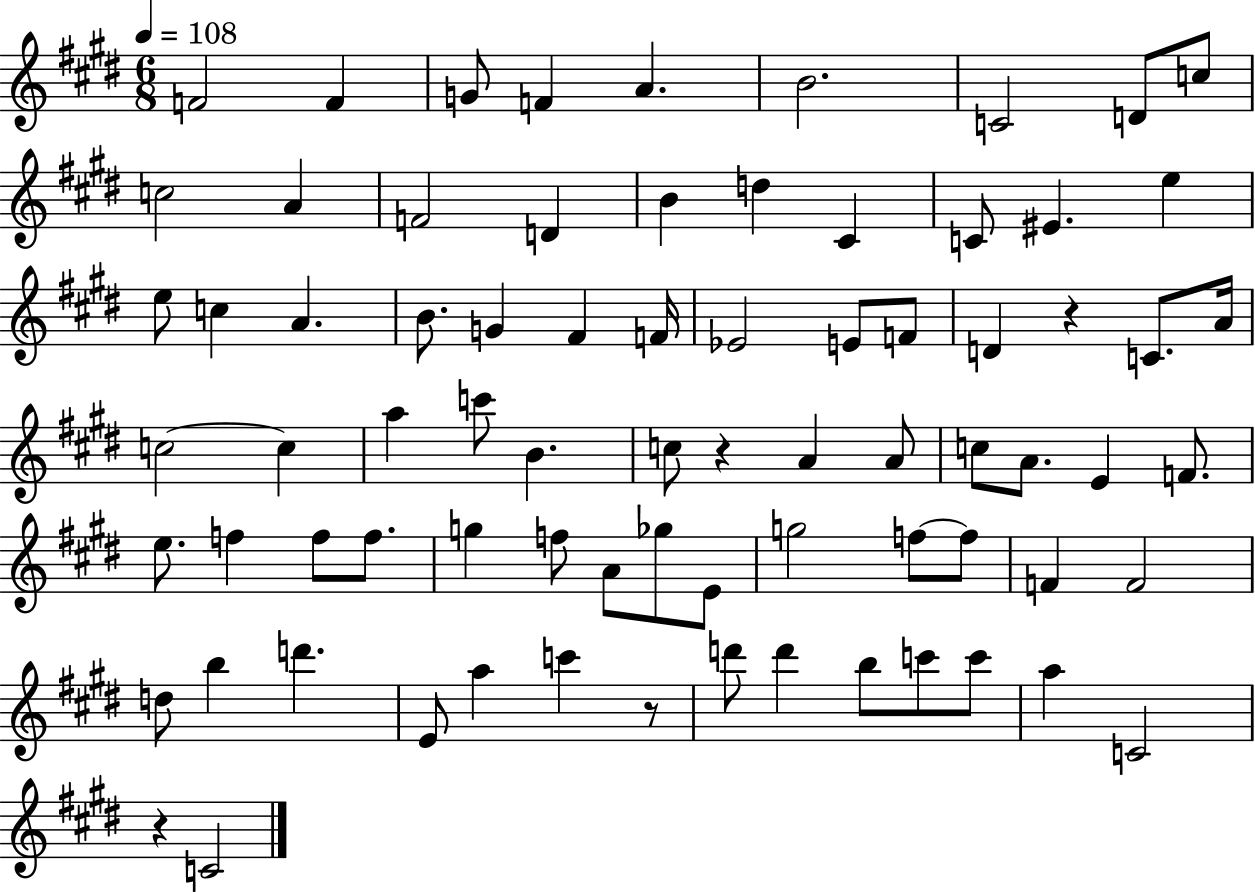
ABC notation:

X:1
T:
M:6/8
L:1/8
Q:1/4=108
K:E
=F4 =F2 | =G =F2 A3 | B6 | =C4 =D =c |
=c4 A2 | =F4 =D2 | B2 =d2 C2 | =C ^E3 =e2 |
e =c2 A3 | B3/2 =G2 F2 =F/2 | _E4 =E =F | =D2 z2 =C3/2 A/2 |
=c4- =c2 | a2 =c' B3 | =c z2 A2 A | =c A3/2 E2 =F3/2 |
e3/2 =f2 =f =f3/2 | =g2 =f A _g E | =g4 =f- =f | =F2 =F4 |
=d b2 =d'3 | E a2 =c'2 z | =d' =d'2 b =c' =c' | a2 =C4 |
z2 =C4 |]